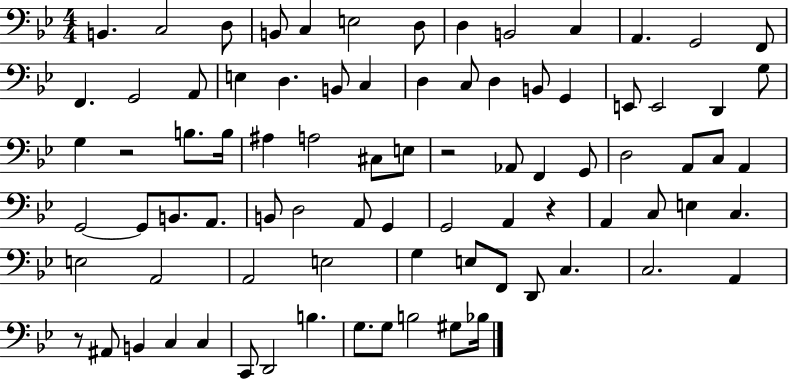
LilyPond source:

{
  \clef bass
  \numericTimeSignature
  \time 4/4
  \key bes \major
  b,4. c2 d8 | b,8 c4 e2 d8 | d4 b,2 c4 | a,4. g,2 f,8 | \break f,4. g,2 a,8 | e4 d4. b,8 c4 | d4 c8 d4 b,8 g,4 | e,8 e,2 d,4 g8 | \break g4 r2 b8. b16 | ais4 a2 cis8 e8 | r2 aes,8 f,4 g,8 | d2 a,8 c8 a,4 | \break g,2~ g,8 b,8. a,8. | b,8 d2 a,8 g,4 | g,2 a,4 r4 | a,4 c8 e4 c4. | \break e2 a,2 | a,2 e2 | g4 e8 f,8 d,8 c4. | c2. a,4 | \break r8 ais,8 b,4 c4 c4 | c,8 d,2 b4. | g8. g8 b2 gis8 bes16 | \bar "|."
}